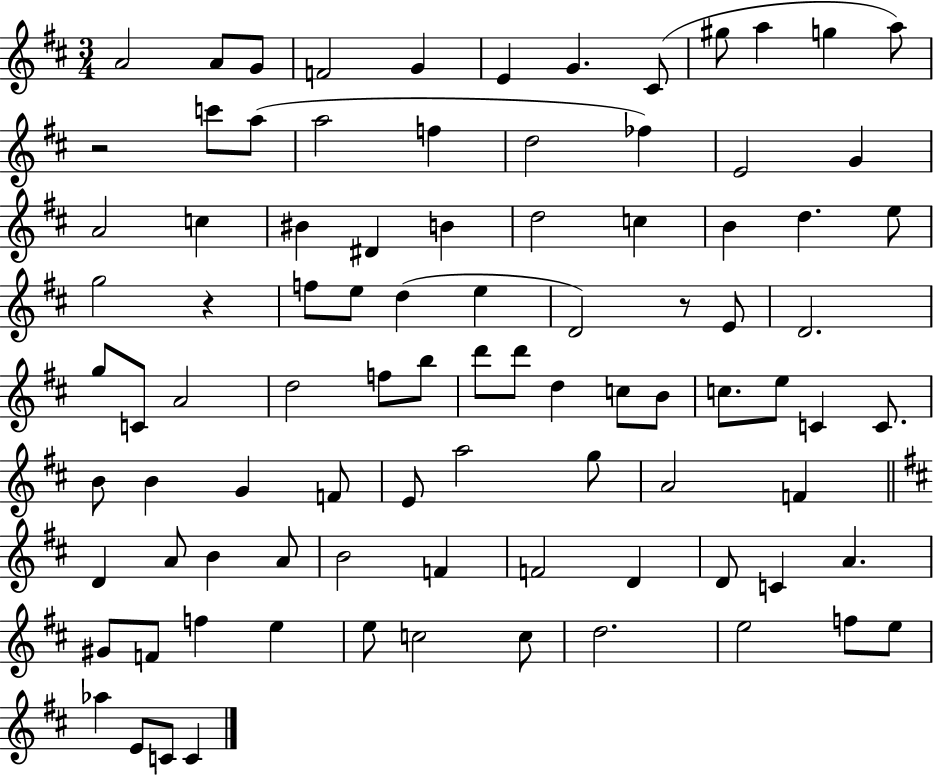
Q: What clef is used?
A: treble